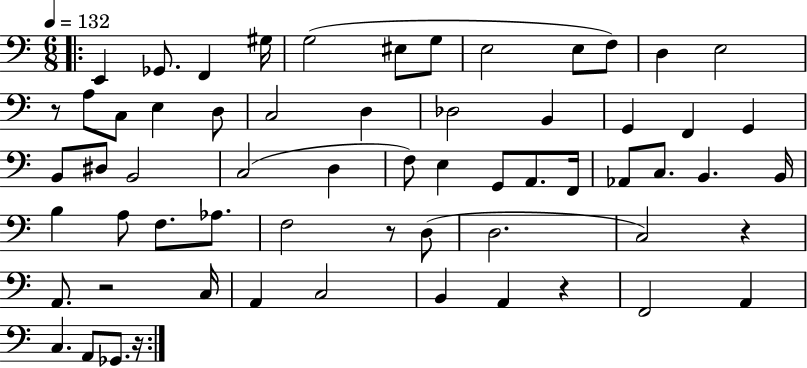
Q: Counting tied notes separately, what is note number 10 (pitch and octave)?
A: F3